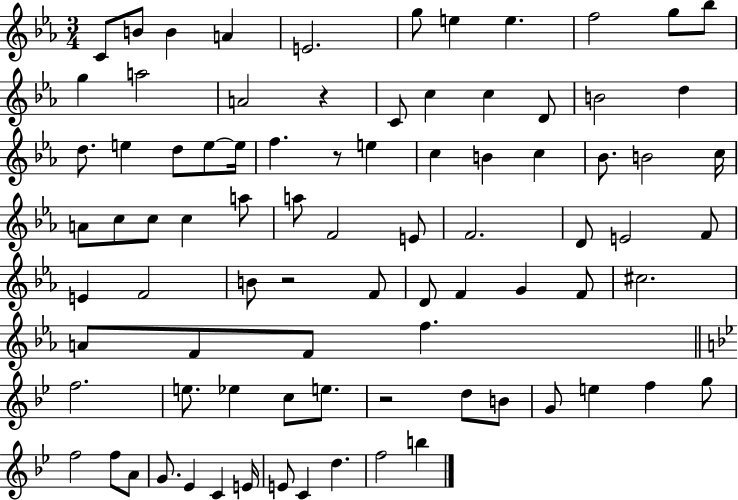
C4/e B4/e B4/q A4/q E4/h. G5/e E5/q E5/q. F5/h G5/e Bb5/e G5/q A5/h A4/h R/q C4/e C5/q C5/q D4/e B4/h D5/q D5/e. E5/q D5/e E5/e E5/s F5/q. R/e E5/q C5/q B4/q C5/q Bb4/e. B4/h C5/s A4/e C5/e C5/e C5/q A5/e A5/e F4/h E4/e F4/h. D4/e E4/h F4/e E4/q F4/h B4/e R/h F4/e D4/e F4/q G4/q F4/e C#5/h. A4/e F4/e F4/e F5/q. F5/h. E5/e. Eb5/q C5/e E5/e. R/h D5/e B4/e G4/e E5/q F5/q G5/e F5/h F5/e A4/e G4/e. Eb4/q C4/q E4/s E4/e C4/q D5/q. F5/h B5/q